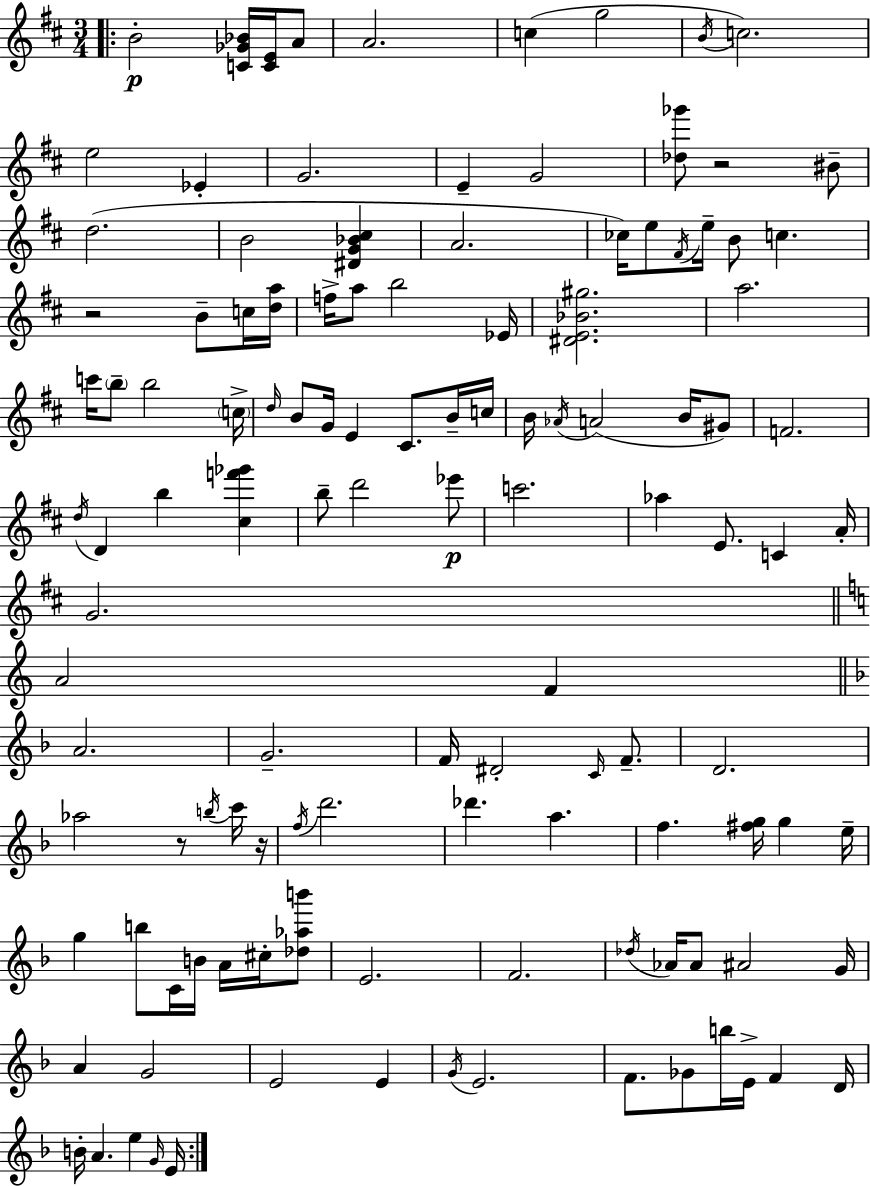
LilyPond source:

{
  \clef treble
  \numericTimeSignature
  \time 3/4
  \key d \major
  \repeat volta 2 { \bar ".|:" b'2-.\p <c' ges' bes'>16 <c' e'>16 a'8 | a'2. | c''4( g''2 | \acciaccatura { b'16 } c''2.) | \break e''2 ees'4-. | g'2. | e'4-- g'2 | <des'' ges'''>8 r2 bis'8-- | \break d''2.( | b'2 <dis' g' bes' cis''>4 | a'2. | ces''16) e''8 \acciaccatura { fis'16 } e''16-- b'8 c''4. | \break r2 b'8-- c''16 <d'' a''>16 | f''16-> a''8 b''2 ees'16 | <dis' e' bes' gis''>2. | a''2. | \break c'''16 \parenthesize b''8-- b''2 \parenthesize c''16-> | \grace { d''16 } b'8 g'16 e'4 cis'8. b'16-- c''16 | b'16 \acciaccatura { aes'16 }( a'2 b'16 gis'8) | f'2. | \break \acciaccatura { d''16 } d'4 b''4 <cis'' f''' ges'''>4 | b''8-- d'''2 ees'''8\p | c'''2. | aes''4 e'8. c'4 a'16-. | \break g'2. | \bar "||" \break \key c \major a'2 f'4 | \bar "||" \break \key f \major a'2. | g'2.-- | f'16 dis'2-. \grace { c'16 } f'8.-- | d'2. | \break aes''2 r8 \acciaccatura { b''16 } c'''16 r16 | \acciaccatura { f''16 } d'''2. | des'''4. a''4. | f''4. <fis'' g''>16 g''4 e''16-- | \break g''4 b''8 c'16 b'16 a'16 cis''16-. <des'' aes'' b'''>8 | e'2. | f'2. | \acciaccatura { des''16 } aes'16 aes'8 ais'2 g'16 | \break a'4 g'2 | e'2 e'4 | \acciaccatura { g'16 } e'2. | f'8. ges'8 b''16 e'16-> f'4 d'16 | \break b'16-. a'4. e''4 \grace { g'16 } e'16 | }
}